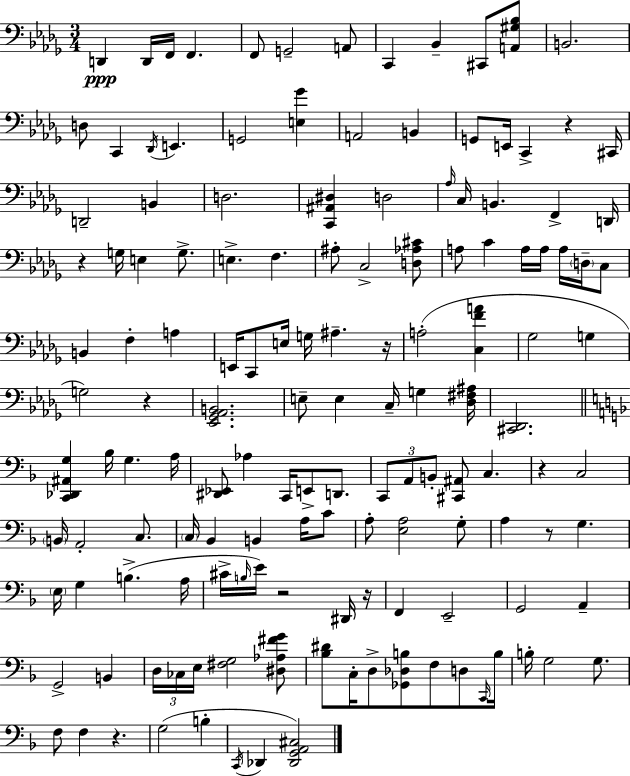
X:1
T:
M:3/4
L:1/8
K:Bbm clef=bass
!ppp!=D,,2 =D,,/2 F,,/2 F,,3 | F,, !tenuto!=G,,4 =A,, | C,,2 !tenuto!B,,2 ^C,, [=A,,^G,B,] | =B,,6 |
=D, C,,2 {/_D,,/2} =E,,3 | =G,,4 [=E,_G]2 | =A,,4 =B,,2 | =G,, =E,,/2 !accent!C,,2 z2 ^C,,/2 |
!tenuto!=D,,4 =B,,2 | =D,6 | [C,,^A,,^D,]2 =D,4 | {A,/2} C,/2 =B,,3 !accent!F,,2 =D,,/2 |
z2 =G,/2 =E,2 !accent!=G,3/2 | !accent!=E,3 F,3 | .^A, !accent!C,4 [=D,_A,^C] | =A, C2 =A,/2 =A,/2 =A,/2 !tenuto!=D,/2 C, |
=B,,2 .F,2 =A,2 | =E,,/2 C,, =E,/2 =G,/2 !tenuto!^A,3 z/2 | (.=A,4 [C,F=A]2 | G,4 =G,2 |
=G,4) z2 | [E,,G,,A,,=B,,]6 | !tenuto!=E, =E,2 !tenuto!C,/2 =G,2 [D,^F,^A,]/2 | [^C,,D,,]6 ||
K:F clef=bass
[C,,_D,,^A,,G,]2 B,/2 G,3 =A,/2 | [^D,,_E,,] _A,2 C,,/2 !accent!=E,, =D,,3/2 | (3C,, A,, .=B,, [^C,,^A,,] =C,3 | z2 C,4 |
=B,,/2 .A,,4 C,3/2 | C,/2 B,,2 =B,,2 A,/2 C | .A, [E,A,]4 .G, | A,2 z G,3 |
E,/2 G,2 (!accent!=B,3 A,/2 | !accent!^C/2 {=B,/2} E/2) z4 ^D,,/2 z/2 | F,,2 !tenuto!E,,4 | G,,4 !tenuto!A,,2 |
!accent!G,,4 =B,,2 | (3D,/2 _C,/2 E,/2 [^F,G,]4 [^D,_A,^FG] | [B,^D] .C,/2 !accent!=D, [_G,,_D,=B,] F, =D, {C,,/2} =B,/2 | .=B,/2 G,4 G,3/2 |
F, F,2 z3 | (G,4 .=B,2 | {/C,,/2} _D,,2 [_D,,G,,A,,^C,]4) |]